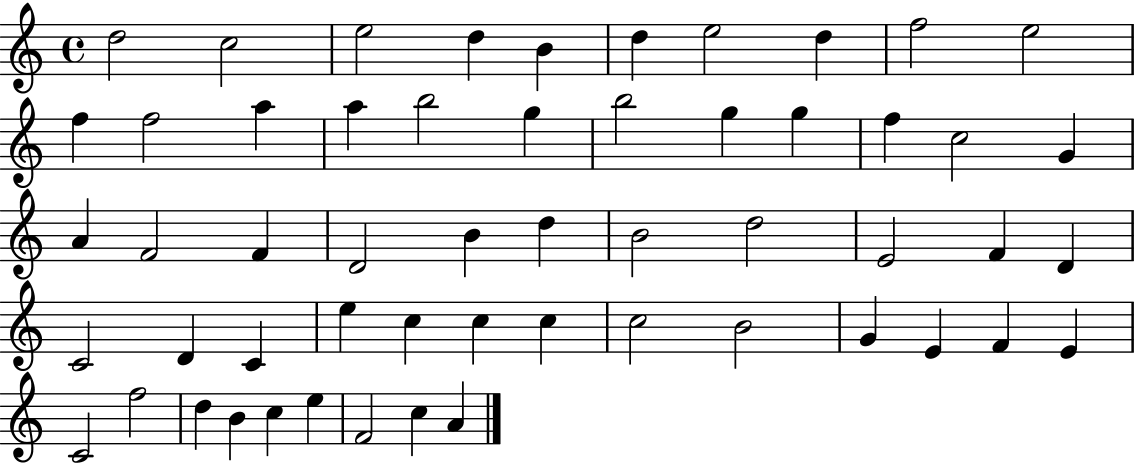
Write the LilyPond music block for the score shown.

{
  \clef treble
  \time 4/4
  \defaultTimeSignature
  \key c \major
  d''2 c''2 | e''2 d''4 b'4 | d''4 e''2 d''4 | f''2 e''2 | \break f''4 f''2 a''4 | a''4 b''2 g''4 | b''2 g''4 g''4 | f''4 c''2 g'4 | \break a'4 f'2 f'4 | d'2 b'4 d''4 | b'2 d''2 | e'2 f'4 d'4 | \break c'2 d'4 c'4 | e''4 c''4 c''4 c''4 | c''2 b'2 | g'4 e'4 f'4 e'4 | \break c'2 f''2 | d''4 b'4 c''4 e''4 | f'2 c''4 a'4 | \bar "|."
}